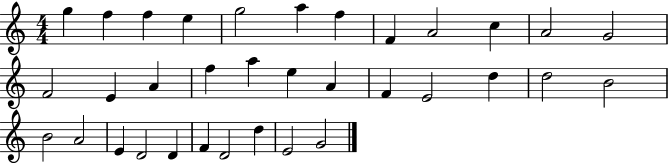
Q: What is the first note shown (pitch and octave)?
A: G5